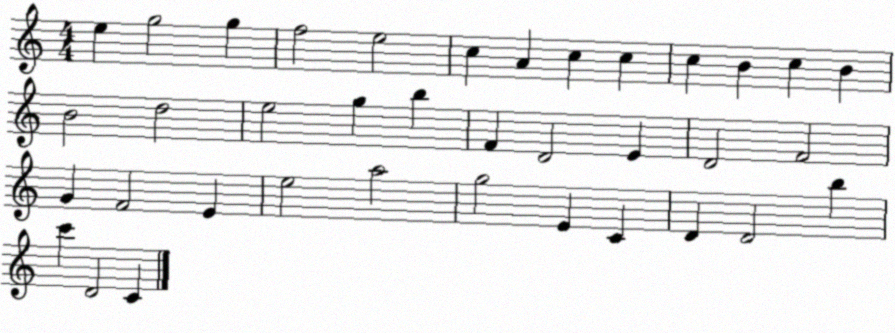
X:1
T:
M:4/4
L:1/8
K:C
e2 g4 g2 | f4 e4 | c2 A2 c2 c2 | c2 B2 c2 B2 |
B4 d4 | e4 g2 b2 | F2 D4 E2 | D4 F4 |
G2 F4 E2 | e4 a4 | g4 E2 C2 | D2 D4 b2 |
c'2 D4 C2 |]